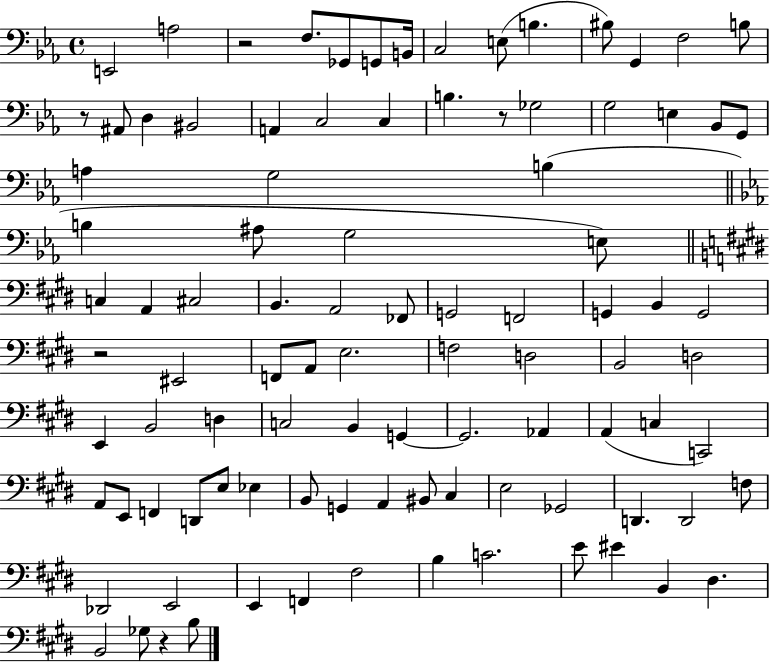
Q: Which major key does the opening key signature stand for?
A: Eb major